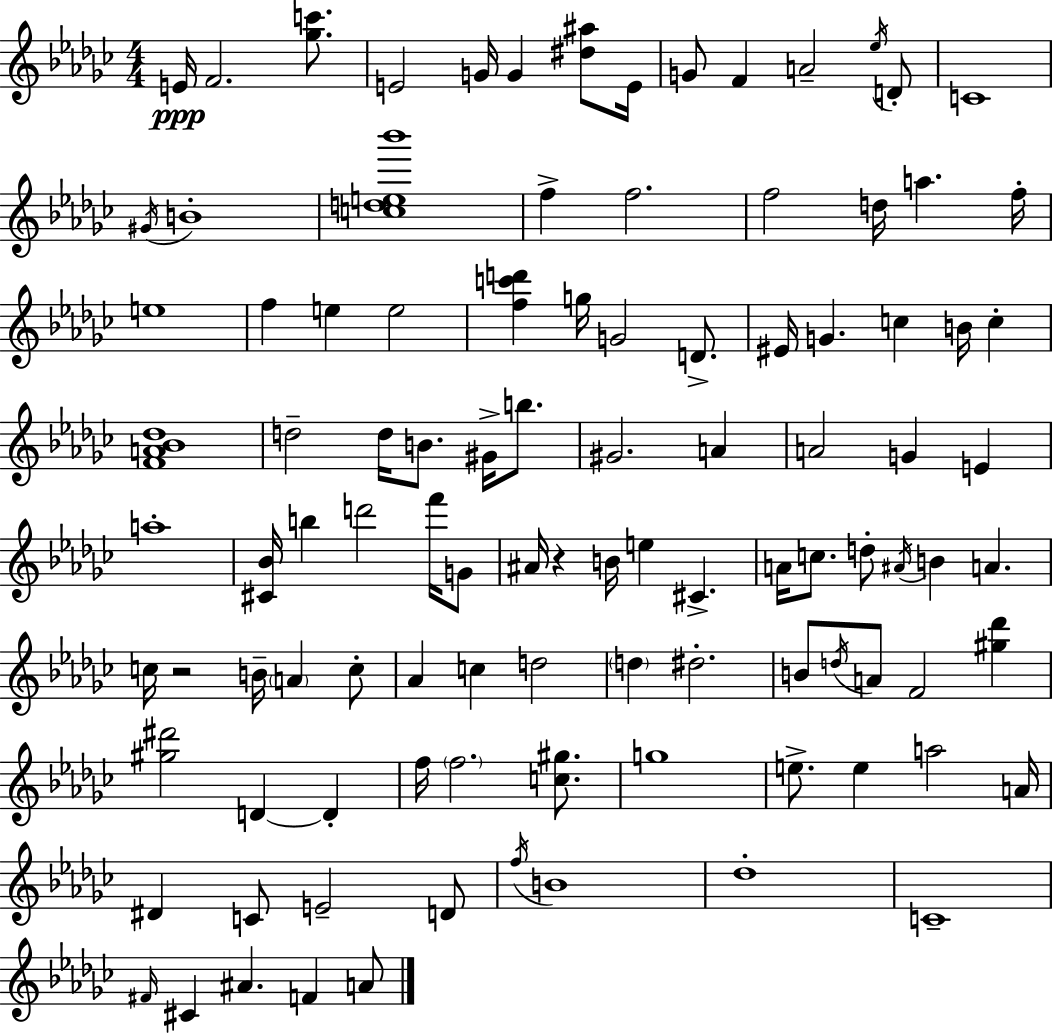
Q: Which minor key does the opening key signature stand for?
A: Eb minor